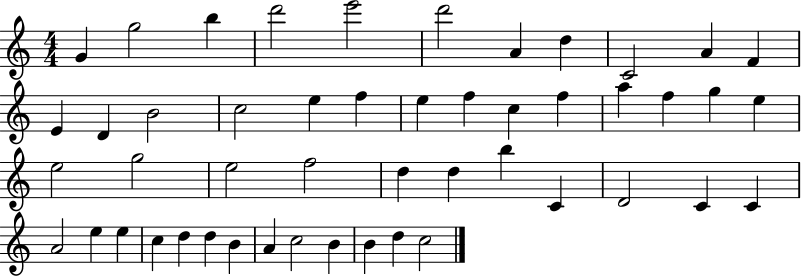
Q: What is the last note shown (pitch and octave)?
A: C5